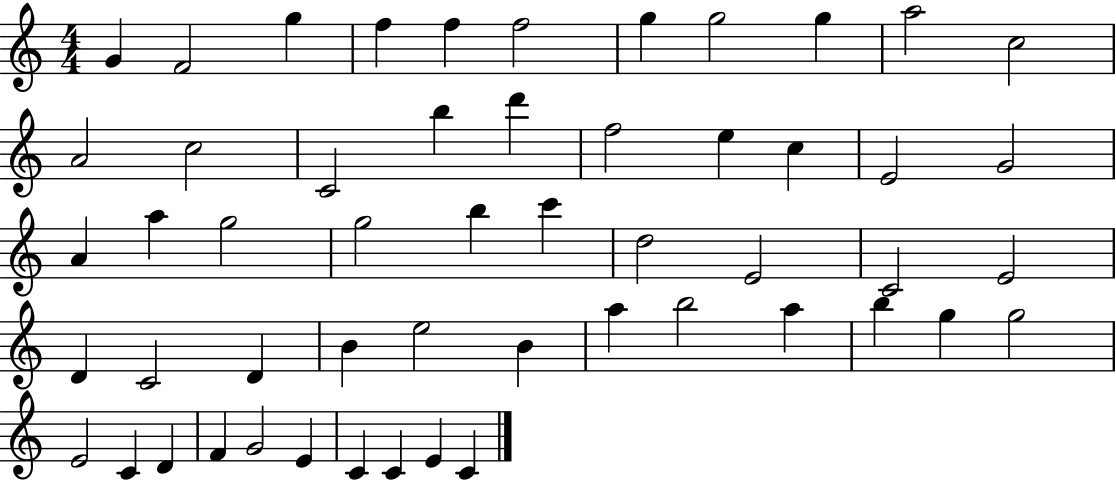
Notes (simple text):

G4/q F4/h G5/q F5/q F5/q F5/h G5/q G5/h G5/q A5/h C5/h A4/h C5/h C4/h B5/q D6/q F5/h E5/q C5/q E4/h G4/h A4/q A5/q G5/h G5/h B5/q C6/q D5/h E4/h C4/h E4/h D4/q C4/h D4/q B4/q E5/h B4/q A5/q B5/h A5/q B5/q G5/q G5/h E4/h C4/q D4/q F4/q G4/h E4/q C4/q C4/q E4/q C4/q